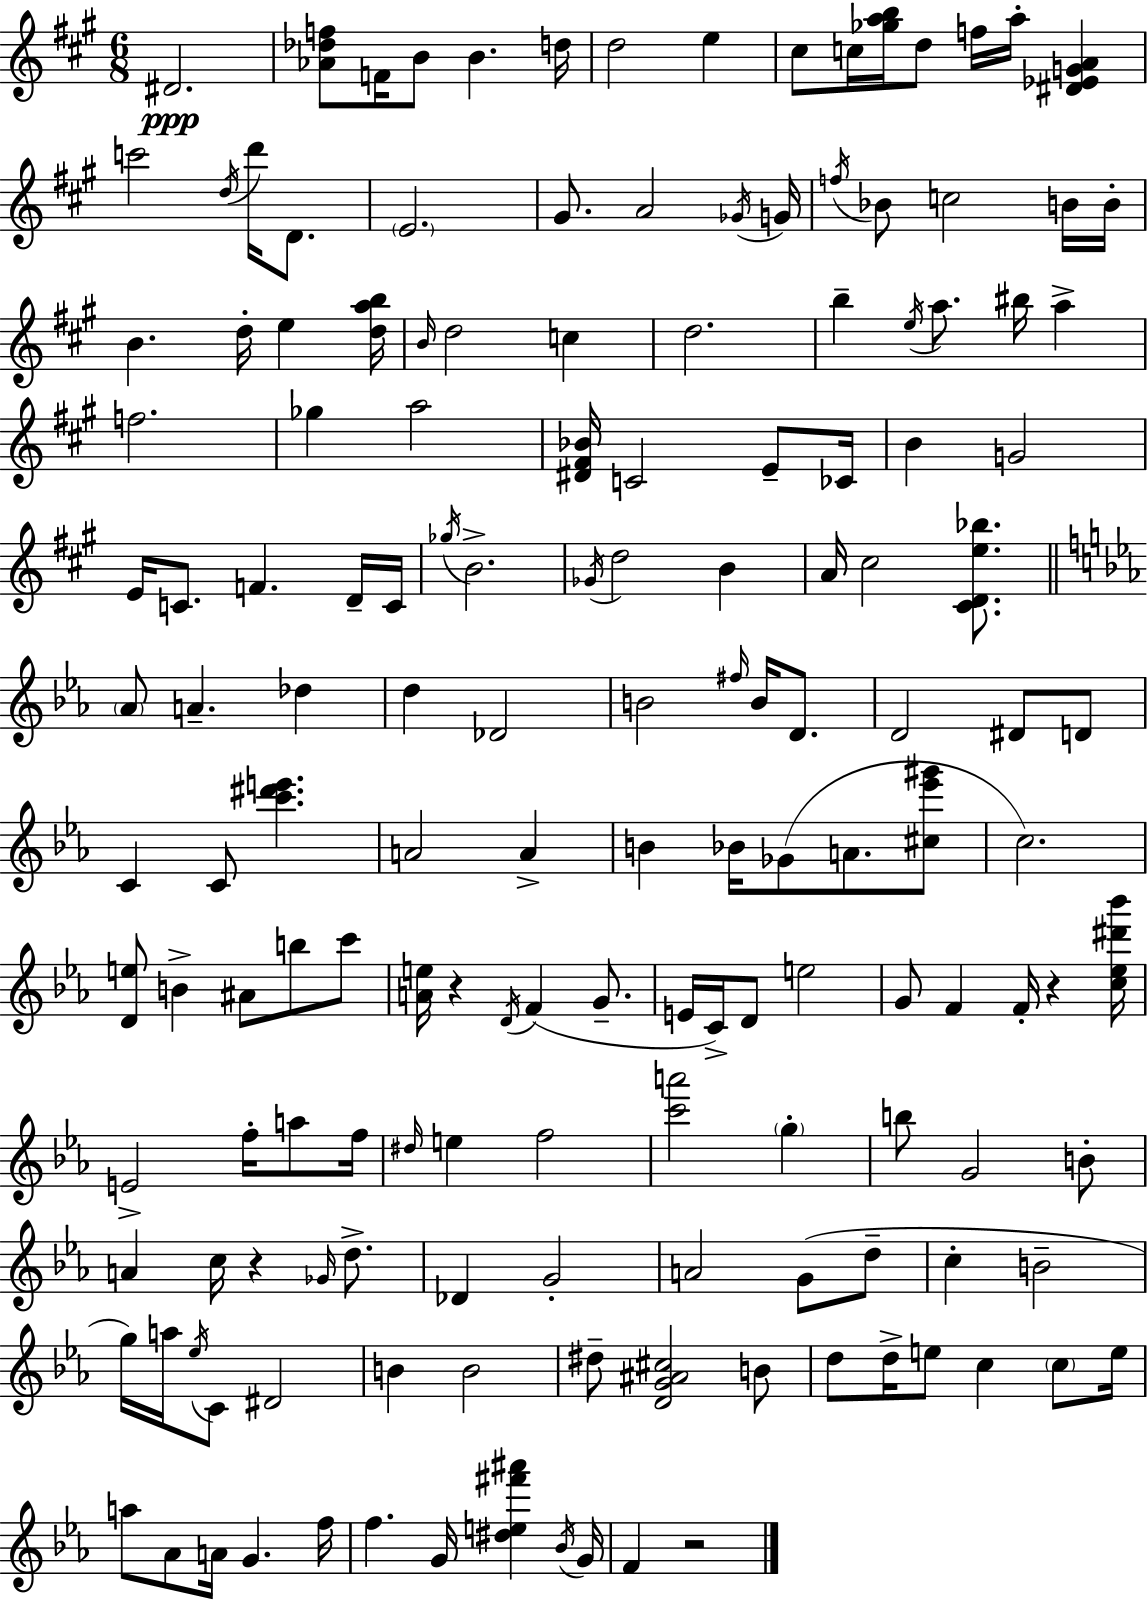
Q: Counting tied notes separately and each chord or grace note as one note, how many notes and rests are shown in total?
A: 158